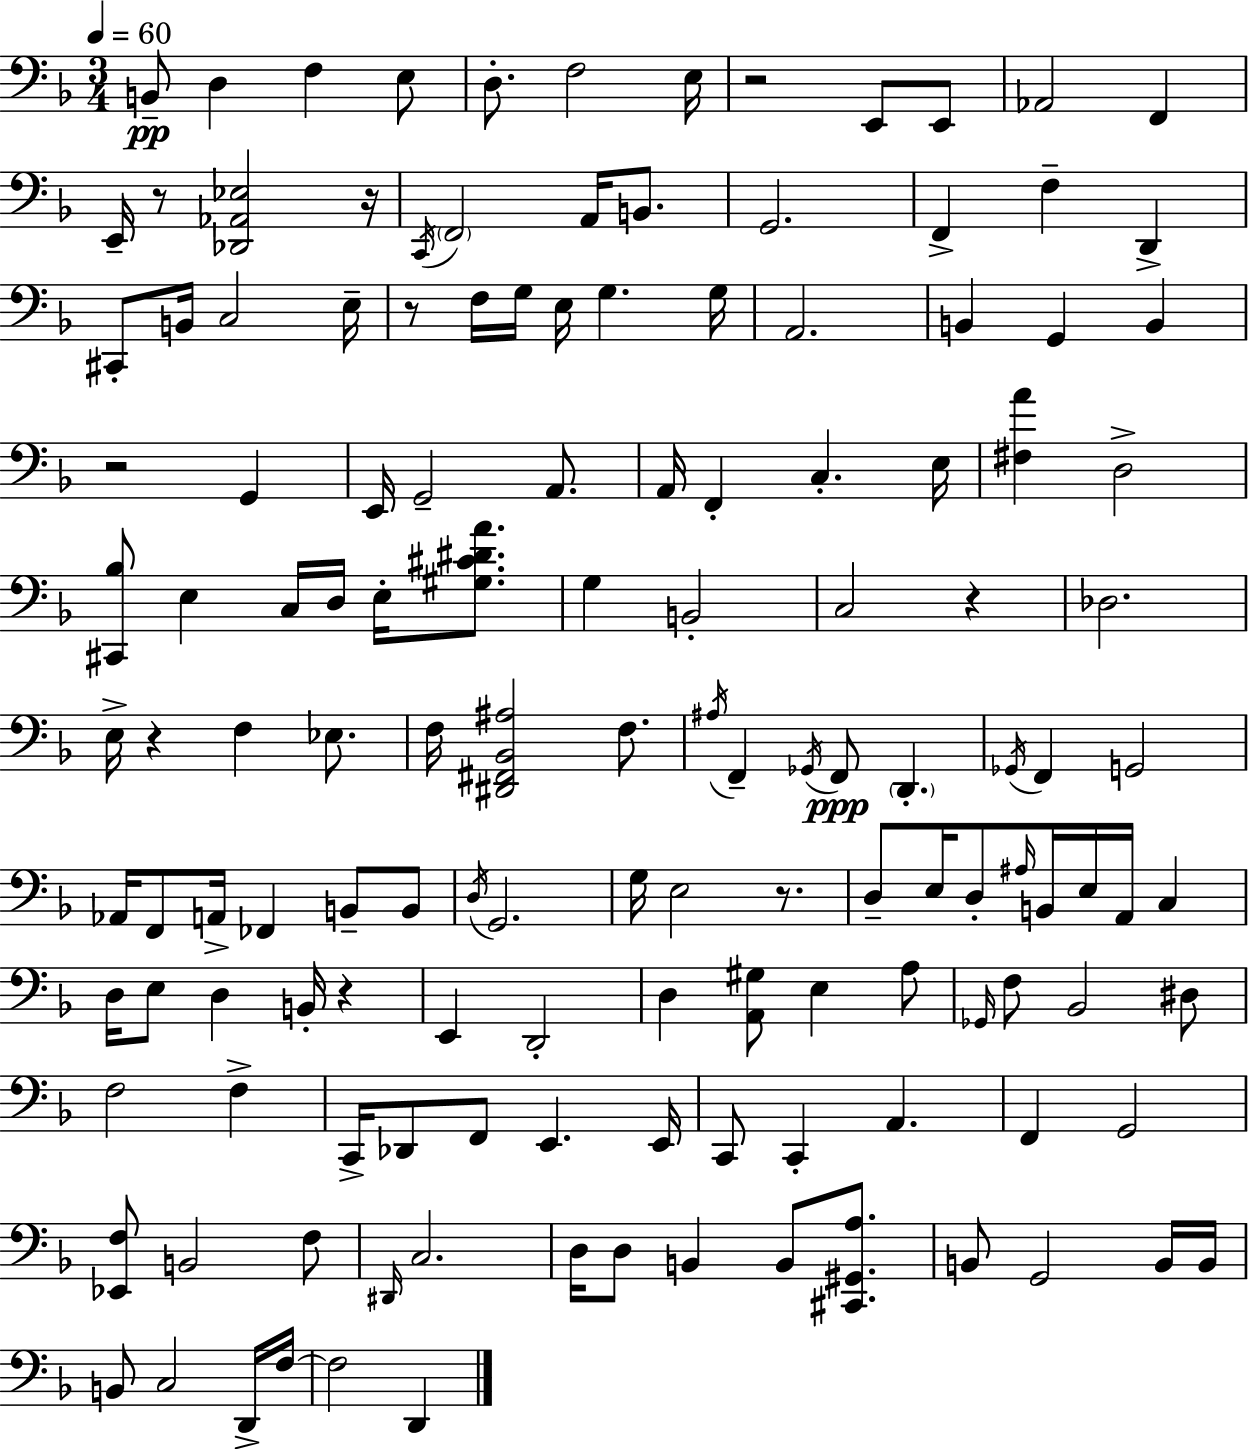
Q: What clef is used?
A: bass